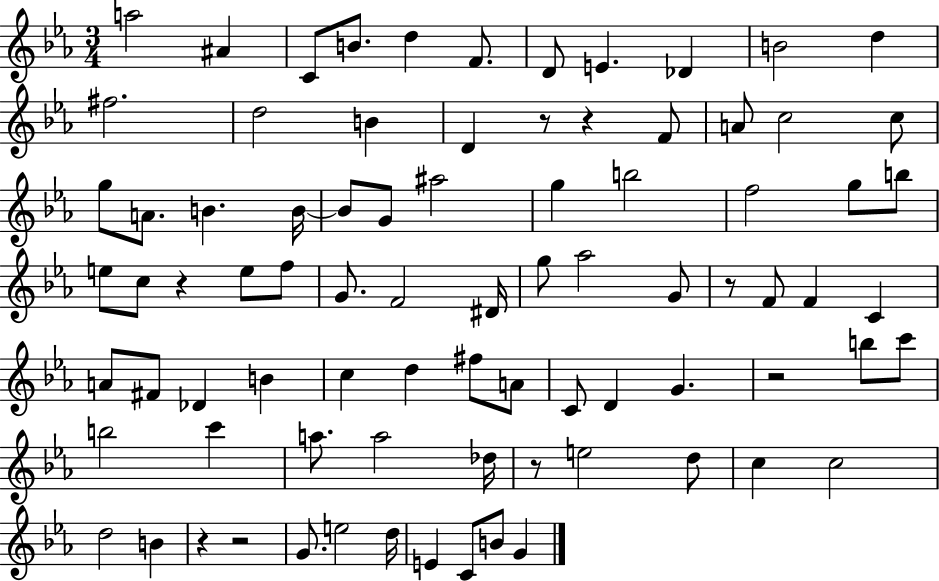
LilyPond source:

{
  \clef treble
  \numericTimeSignature
  \time 3/4
  \key ees \major
  a''2 ais'4 | c'8 b'8. d''4 f'8. | d'8 e'4. des'4 | b'2 d''4 | \break fis''2. | d''2 b'4 | d'4 r8 r4 f'8 | a'8 c''2 c''8 | \break g''8 a'8. b'4. b'16~ | b'8 g'8 ais''2 | g''4 b''2 | f''2 g''8 b''8 | \break e''8 c''8 r4 e''8 f''8 | g'8. f'2 dis'16 | g''8 aes''2 g'8 | r8 f'8 f'4 c'4 | \break a'8 fis'8 des'4 b'4 | c''4 d''4 fis''8 a'8 | c'8 d'4 g'4. | r2 b''8 c'''8 | \break b''2 c'''4 | a''8. a''2 des''16 | r8 e''2 d''8 | c''4 c''2 | \break d''2 b'4 | r4 r2 | g'8. e''2 d''16 | e'4 c'8 b'8 g'4 | \break \bar "|."
}